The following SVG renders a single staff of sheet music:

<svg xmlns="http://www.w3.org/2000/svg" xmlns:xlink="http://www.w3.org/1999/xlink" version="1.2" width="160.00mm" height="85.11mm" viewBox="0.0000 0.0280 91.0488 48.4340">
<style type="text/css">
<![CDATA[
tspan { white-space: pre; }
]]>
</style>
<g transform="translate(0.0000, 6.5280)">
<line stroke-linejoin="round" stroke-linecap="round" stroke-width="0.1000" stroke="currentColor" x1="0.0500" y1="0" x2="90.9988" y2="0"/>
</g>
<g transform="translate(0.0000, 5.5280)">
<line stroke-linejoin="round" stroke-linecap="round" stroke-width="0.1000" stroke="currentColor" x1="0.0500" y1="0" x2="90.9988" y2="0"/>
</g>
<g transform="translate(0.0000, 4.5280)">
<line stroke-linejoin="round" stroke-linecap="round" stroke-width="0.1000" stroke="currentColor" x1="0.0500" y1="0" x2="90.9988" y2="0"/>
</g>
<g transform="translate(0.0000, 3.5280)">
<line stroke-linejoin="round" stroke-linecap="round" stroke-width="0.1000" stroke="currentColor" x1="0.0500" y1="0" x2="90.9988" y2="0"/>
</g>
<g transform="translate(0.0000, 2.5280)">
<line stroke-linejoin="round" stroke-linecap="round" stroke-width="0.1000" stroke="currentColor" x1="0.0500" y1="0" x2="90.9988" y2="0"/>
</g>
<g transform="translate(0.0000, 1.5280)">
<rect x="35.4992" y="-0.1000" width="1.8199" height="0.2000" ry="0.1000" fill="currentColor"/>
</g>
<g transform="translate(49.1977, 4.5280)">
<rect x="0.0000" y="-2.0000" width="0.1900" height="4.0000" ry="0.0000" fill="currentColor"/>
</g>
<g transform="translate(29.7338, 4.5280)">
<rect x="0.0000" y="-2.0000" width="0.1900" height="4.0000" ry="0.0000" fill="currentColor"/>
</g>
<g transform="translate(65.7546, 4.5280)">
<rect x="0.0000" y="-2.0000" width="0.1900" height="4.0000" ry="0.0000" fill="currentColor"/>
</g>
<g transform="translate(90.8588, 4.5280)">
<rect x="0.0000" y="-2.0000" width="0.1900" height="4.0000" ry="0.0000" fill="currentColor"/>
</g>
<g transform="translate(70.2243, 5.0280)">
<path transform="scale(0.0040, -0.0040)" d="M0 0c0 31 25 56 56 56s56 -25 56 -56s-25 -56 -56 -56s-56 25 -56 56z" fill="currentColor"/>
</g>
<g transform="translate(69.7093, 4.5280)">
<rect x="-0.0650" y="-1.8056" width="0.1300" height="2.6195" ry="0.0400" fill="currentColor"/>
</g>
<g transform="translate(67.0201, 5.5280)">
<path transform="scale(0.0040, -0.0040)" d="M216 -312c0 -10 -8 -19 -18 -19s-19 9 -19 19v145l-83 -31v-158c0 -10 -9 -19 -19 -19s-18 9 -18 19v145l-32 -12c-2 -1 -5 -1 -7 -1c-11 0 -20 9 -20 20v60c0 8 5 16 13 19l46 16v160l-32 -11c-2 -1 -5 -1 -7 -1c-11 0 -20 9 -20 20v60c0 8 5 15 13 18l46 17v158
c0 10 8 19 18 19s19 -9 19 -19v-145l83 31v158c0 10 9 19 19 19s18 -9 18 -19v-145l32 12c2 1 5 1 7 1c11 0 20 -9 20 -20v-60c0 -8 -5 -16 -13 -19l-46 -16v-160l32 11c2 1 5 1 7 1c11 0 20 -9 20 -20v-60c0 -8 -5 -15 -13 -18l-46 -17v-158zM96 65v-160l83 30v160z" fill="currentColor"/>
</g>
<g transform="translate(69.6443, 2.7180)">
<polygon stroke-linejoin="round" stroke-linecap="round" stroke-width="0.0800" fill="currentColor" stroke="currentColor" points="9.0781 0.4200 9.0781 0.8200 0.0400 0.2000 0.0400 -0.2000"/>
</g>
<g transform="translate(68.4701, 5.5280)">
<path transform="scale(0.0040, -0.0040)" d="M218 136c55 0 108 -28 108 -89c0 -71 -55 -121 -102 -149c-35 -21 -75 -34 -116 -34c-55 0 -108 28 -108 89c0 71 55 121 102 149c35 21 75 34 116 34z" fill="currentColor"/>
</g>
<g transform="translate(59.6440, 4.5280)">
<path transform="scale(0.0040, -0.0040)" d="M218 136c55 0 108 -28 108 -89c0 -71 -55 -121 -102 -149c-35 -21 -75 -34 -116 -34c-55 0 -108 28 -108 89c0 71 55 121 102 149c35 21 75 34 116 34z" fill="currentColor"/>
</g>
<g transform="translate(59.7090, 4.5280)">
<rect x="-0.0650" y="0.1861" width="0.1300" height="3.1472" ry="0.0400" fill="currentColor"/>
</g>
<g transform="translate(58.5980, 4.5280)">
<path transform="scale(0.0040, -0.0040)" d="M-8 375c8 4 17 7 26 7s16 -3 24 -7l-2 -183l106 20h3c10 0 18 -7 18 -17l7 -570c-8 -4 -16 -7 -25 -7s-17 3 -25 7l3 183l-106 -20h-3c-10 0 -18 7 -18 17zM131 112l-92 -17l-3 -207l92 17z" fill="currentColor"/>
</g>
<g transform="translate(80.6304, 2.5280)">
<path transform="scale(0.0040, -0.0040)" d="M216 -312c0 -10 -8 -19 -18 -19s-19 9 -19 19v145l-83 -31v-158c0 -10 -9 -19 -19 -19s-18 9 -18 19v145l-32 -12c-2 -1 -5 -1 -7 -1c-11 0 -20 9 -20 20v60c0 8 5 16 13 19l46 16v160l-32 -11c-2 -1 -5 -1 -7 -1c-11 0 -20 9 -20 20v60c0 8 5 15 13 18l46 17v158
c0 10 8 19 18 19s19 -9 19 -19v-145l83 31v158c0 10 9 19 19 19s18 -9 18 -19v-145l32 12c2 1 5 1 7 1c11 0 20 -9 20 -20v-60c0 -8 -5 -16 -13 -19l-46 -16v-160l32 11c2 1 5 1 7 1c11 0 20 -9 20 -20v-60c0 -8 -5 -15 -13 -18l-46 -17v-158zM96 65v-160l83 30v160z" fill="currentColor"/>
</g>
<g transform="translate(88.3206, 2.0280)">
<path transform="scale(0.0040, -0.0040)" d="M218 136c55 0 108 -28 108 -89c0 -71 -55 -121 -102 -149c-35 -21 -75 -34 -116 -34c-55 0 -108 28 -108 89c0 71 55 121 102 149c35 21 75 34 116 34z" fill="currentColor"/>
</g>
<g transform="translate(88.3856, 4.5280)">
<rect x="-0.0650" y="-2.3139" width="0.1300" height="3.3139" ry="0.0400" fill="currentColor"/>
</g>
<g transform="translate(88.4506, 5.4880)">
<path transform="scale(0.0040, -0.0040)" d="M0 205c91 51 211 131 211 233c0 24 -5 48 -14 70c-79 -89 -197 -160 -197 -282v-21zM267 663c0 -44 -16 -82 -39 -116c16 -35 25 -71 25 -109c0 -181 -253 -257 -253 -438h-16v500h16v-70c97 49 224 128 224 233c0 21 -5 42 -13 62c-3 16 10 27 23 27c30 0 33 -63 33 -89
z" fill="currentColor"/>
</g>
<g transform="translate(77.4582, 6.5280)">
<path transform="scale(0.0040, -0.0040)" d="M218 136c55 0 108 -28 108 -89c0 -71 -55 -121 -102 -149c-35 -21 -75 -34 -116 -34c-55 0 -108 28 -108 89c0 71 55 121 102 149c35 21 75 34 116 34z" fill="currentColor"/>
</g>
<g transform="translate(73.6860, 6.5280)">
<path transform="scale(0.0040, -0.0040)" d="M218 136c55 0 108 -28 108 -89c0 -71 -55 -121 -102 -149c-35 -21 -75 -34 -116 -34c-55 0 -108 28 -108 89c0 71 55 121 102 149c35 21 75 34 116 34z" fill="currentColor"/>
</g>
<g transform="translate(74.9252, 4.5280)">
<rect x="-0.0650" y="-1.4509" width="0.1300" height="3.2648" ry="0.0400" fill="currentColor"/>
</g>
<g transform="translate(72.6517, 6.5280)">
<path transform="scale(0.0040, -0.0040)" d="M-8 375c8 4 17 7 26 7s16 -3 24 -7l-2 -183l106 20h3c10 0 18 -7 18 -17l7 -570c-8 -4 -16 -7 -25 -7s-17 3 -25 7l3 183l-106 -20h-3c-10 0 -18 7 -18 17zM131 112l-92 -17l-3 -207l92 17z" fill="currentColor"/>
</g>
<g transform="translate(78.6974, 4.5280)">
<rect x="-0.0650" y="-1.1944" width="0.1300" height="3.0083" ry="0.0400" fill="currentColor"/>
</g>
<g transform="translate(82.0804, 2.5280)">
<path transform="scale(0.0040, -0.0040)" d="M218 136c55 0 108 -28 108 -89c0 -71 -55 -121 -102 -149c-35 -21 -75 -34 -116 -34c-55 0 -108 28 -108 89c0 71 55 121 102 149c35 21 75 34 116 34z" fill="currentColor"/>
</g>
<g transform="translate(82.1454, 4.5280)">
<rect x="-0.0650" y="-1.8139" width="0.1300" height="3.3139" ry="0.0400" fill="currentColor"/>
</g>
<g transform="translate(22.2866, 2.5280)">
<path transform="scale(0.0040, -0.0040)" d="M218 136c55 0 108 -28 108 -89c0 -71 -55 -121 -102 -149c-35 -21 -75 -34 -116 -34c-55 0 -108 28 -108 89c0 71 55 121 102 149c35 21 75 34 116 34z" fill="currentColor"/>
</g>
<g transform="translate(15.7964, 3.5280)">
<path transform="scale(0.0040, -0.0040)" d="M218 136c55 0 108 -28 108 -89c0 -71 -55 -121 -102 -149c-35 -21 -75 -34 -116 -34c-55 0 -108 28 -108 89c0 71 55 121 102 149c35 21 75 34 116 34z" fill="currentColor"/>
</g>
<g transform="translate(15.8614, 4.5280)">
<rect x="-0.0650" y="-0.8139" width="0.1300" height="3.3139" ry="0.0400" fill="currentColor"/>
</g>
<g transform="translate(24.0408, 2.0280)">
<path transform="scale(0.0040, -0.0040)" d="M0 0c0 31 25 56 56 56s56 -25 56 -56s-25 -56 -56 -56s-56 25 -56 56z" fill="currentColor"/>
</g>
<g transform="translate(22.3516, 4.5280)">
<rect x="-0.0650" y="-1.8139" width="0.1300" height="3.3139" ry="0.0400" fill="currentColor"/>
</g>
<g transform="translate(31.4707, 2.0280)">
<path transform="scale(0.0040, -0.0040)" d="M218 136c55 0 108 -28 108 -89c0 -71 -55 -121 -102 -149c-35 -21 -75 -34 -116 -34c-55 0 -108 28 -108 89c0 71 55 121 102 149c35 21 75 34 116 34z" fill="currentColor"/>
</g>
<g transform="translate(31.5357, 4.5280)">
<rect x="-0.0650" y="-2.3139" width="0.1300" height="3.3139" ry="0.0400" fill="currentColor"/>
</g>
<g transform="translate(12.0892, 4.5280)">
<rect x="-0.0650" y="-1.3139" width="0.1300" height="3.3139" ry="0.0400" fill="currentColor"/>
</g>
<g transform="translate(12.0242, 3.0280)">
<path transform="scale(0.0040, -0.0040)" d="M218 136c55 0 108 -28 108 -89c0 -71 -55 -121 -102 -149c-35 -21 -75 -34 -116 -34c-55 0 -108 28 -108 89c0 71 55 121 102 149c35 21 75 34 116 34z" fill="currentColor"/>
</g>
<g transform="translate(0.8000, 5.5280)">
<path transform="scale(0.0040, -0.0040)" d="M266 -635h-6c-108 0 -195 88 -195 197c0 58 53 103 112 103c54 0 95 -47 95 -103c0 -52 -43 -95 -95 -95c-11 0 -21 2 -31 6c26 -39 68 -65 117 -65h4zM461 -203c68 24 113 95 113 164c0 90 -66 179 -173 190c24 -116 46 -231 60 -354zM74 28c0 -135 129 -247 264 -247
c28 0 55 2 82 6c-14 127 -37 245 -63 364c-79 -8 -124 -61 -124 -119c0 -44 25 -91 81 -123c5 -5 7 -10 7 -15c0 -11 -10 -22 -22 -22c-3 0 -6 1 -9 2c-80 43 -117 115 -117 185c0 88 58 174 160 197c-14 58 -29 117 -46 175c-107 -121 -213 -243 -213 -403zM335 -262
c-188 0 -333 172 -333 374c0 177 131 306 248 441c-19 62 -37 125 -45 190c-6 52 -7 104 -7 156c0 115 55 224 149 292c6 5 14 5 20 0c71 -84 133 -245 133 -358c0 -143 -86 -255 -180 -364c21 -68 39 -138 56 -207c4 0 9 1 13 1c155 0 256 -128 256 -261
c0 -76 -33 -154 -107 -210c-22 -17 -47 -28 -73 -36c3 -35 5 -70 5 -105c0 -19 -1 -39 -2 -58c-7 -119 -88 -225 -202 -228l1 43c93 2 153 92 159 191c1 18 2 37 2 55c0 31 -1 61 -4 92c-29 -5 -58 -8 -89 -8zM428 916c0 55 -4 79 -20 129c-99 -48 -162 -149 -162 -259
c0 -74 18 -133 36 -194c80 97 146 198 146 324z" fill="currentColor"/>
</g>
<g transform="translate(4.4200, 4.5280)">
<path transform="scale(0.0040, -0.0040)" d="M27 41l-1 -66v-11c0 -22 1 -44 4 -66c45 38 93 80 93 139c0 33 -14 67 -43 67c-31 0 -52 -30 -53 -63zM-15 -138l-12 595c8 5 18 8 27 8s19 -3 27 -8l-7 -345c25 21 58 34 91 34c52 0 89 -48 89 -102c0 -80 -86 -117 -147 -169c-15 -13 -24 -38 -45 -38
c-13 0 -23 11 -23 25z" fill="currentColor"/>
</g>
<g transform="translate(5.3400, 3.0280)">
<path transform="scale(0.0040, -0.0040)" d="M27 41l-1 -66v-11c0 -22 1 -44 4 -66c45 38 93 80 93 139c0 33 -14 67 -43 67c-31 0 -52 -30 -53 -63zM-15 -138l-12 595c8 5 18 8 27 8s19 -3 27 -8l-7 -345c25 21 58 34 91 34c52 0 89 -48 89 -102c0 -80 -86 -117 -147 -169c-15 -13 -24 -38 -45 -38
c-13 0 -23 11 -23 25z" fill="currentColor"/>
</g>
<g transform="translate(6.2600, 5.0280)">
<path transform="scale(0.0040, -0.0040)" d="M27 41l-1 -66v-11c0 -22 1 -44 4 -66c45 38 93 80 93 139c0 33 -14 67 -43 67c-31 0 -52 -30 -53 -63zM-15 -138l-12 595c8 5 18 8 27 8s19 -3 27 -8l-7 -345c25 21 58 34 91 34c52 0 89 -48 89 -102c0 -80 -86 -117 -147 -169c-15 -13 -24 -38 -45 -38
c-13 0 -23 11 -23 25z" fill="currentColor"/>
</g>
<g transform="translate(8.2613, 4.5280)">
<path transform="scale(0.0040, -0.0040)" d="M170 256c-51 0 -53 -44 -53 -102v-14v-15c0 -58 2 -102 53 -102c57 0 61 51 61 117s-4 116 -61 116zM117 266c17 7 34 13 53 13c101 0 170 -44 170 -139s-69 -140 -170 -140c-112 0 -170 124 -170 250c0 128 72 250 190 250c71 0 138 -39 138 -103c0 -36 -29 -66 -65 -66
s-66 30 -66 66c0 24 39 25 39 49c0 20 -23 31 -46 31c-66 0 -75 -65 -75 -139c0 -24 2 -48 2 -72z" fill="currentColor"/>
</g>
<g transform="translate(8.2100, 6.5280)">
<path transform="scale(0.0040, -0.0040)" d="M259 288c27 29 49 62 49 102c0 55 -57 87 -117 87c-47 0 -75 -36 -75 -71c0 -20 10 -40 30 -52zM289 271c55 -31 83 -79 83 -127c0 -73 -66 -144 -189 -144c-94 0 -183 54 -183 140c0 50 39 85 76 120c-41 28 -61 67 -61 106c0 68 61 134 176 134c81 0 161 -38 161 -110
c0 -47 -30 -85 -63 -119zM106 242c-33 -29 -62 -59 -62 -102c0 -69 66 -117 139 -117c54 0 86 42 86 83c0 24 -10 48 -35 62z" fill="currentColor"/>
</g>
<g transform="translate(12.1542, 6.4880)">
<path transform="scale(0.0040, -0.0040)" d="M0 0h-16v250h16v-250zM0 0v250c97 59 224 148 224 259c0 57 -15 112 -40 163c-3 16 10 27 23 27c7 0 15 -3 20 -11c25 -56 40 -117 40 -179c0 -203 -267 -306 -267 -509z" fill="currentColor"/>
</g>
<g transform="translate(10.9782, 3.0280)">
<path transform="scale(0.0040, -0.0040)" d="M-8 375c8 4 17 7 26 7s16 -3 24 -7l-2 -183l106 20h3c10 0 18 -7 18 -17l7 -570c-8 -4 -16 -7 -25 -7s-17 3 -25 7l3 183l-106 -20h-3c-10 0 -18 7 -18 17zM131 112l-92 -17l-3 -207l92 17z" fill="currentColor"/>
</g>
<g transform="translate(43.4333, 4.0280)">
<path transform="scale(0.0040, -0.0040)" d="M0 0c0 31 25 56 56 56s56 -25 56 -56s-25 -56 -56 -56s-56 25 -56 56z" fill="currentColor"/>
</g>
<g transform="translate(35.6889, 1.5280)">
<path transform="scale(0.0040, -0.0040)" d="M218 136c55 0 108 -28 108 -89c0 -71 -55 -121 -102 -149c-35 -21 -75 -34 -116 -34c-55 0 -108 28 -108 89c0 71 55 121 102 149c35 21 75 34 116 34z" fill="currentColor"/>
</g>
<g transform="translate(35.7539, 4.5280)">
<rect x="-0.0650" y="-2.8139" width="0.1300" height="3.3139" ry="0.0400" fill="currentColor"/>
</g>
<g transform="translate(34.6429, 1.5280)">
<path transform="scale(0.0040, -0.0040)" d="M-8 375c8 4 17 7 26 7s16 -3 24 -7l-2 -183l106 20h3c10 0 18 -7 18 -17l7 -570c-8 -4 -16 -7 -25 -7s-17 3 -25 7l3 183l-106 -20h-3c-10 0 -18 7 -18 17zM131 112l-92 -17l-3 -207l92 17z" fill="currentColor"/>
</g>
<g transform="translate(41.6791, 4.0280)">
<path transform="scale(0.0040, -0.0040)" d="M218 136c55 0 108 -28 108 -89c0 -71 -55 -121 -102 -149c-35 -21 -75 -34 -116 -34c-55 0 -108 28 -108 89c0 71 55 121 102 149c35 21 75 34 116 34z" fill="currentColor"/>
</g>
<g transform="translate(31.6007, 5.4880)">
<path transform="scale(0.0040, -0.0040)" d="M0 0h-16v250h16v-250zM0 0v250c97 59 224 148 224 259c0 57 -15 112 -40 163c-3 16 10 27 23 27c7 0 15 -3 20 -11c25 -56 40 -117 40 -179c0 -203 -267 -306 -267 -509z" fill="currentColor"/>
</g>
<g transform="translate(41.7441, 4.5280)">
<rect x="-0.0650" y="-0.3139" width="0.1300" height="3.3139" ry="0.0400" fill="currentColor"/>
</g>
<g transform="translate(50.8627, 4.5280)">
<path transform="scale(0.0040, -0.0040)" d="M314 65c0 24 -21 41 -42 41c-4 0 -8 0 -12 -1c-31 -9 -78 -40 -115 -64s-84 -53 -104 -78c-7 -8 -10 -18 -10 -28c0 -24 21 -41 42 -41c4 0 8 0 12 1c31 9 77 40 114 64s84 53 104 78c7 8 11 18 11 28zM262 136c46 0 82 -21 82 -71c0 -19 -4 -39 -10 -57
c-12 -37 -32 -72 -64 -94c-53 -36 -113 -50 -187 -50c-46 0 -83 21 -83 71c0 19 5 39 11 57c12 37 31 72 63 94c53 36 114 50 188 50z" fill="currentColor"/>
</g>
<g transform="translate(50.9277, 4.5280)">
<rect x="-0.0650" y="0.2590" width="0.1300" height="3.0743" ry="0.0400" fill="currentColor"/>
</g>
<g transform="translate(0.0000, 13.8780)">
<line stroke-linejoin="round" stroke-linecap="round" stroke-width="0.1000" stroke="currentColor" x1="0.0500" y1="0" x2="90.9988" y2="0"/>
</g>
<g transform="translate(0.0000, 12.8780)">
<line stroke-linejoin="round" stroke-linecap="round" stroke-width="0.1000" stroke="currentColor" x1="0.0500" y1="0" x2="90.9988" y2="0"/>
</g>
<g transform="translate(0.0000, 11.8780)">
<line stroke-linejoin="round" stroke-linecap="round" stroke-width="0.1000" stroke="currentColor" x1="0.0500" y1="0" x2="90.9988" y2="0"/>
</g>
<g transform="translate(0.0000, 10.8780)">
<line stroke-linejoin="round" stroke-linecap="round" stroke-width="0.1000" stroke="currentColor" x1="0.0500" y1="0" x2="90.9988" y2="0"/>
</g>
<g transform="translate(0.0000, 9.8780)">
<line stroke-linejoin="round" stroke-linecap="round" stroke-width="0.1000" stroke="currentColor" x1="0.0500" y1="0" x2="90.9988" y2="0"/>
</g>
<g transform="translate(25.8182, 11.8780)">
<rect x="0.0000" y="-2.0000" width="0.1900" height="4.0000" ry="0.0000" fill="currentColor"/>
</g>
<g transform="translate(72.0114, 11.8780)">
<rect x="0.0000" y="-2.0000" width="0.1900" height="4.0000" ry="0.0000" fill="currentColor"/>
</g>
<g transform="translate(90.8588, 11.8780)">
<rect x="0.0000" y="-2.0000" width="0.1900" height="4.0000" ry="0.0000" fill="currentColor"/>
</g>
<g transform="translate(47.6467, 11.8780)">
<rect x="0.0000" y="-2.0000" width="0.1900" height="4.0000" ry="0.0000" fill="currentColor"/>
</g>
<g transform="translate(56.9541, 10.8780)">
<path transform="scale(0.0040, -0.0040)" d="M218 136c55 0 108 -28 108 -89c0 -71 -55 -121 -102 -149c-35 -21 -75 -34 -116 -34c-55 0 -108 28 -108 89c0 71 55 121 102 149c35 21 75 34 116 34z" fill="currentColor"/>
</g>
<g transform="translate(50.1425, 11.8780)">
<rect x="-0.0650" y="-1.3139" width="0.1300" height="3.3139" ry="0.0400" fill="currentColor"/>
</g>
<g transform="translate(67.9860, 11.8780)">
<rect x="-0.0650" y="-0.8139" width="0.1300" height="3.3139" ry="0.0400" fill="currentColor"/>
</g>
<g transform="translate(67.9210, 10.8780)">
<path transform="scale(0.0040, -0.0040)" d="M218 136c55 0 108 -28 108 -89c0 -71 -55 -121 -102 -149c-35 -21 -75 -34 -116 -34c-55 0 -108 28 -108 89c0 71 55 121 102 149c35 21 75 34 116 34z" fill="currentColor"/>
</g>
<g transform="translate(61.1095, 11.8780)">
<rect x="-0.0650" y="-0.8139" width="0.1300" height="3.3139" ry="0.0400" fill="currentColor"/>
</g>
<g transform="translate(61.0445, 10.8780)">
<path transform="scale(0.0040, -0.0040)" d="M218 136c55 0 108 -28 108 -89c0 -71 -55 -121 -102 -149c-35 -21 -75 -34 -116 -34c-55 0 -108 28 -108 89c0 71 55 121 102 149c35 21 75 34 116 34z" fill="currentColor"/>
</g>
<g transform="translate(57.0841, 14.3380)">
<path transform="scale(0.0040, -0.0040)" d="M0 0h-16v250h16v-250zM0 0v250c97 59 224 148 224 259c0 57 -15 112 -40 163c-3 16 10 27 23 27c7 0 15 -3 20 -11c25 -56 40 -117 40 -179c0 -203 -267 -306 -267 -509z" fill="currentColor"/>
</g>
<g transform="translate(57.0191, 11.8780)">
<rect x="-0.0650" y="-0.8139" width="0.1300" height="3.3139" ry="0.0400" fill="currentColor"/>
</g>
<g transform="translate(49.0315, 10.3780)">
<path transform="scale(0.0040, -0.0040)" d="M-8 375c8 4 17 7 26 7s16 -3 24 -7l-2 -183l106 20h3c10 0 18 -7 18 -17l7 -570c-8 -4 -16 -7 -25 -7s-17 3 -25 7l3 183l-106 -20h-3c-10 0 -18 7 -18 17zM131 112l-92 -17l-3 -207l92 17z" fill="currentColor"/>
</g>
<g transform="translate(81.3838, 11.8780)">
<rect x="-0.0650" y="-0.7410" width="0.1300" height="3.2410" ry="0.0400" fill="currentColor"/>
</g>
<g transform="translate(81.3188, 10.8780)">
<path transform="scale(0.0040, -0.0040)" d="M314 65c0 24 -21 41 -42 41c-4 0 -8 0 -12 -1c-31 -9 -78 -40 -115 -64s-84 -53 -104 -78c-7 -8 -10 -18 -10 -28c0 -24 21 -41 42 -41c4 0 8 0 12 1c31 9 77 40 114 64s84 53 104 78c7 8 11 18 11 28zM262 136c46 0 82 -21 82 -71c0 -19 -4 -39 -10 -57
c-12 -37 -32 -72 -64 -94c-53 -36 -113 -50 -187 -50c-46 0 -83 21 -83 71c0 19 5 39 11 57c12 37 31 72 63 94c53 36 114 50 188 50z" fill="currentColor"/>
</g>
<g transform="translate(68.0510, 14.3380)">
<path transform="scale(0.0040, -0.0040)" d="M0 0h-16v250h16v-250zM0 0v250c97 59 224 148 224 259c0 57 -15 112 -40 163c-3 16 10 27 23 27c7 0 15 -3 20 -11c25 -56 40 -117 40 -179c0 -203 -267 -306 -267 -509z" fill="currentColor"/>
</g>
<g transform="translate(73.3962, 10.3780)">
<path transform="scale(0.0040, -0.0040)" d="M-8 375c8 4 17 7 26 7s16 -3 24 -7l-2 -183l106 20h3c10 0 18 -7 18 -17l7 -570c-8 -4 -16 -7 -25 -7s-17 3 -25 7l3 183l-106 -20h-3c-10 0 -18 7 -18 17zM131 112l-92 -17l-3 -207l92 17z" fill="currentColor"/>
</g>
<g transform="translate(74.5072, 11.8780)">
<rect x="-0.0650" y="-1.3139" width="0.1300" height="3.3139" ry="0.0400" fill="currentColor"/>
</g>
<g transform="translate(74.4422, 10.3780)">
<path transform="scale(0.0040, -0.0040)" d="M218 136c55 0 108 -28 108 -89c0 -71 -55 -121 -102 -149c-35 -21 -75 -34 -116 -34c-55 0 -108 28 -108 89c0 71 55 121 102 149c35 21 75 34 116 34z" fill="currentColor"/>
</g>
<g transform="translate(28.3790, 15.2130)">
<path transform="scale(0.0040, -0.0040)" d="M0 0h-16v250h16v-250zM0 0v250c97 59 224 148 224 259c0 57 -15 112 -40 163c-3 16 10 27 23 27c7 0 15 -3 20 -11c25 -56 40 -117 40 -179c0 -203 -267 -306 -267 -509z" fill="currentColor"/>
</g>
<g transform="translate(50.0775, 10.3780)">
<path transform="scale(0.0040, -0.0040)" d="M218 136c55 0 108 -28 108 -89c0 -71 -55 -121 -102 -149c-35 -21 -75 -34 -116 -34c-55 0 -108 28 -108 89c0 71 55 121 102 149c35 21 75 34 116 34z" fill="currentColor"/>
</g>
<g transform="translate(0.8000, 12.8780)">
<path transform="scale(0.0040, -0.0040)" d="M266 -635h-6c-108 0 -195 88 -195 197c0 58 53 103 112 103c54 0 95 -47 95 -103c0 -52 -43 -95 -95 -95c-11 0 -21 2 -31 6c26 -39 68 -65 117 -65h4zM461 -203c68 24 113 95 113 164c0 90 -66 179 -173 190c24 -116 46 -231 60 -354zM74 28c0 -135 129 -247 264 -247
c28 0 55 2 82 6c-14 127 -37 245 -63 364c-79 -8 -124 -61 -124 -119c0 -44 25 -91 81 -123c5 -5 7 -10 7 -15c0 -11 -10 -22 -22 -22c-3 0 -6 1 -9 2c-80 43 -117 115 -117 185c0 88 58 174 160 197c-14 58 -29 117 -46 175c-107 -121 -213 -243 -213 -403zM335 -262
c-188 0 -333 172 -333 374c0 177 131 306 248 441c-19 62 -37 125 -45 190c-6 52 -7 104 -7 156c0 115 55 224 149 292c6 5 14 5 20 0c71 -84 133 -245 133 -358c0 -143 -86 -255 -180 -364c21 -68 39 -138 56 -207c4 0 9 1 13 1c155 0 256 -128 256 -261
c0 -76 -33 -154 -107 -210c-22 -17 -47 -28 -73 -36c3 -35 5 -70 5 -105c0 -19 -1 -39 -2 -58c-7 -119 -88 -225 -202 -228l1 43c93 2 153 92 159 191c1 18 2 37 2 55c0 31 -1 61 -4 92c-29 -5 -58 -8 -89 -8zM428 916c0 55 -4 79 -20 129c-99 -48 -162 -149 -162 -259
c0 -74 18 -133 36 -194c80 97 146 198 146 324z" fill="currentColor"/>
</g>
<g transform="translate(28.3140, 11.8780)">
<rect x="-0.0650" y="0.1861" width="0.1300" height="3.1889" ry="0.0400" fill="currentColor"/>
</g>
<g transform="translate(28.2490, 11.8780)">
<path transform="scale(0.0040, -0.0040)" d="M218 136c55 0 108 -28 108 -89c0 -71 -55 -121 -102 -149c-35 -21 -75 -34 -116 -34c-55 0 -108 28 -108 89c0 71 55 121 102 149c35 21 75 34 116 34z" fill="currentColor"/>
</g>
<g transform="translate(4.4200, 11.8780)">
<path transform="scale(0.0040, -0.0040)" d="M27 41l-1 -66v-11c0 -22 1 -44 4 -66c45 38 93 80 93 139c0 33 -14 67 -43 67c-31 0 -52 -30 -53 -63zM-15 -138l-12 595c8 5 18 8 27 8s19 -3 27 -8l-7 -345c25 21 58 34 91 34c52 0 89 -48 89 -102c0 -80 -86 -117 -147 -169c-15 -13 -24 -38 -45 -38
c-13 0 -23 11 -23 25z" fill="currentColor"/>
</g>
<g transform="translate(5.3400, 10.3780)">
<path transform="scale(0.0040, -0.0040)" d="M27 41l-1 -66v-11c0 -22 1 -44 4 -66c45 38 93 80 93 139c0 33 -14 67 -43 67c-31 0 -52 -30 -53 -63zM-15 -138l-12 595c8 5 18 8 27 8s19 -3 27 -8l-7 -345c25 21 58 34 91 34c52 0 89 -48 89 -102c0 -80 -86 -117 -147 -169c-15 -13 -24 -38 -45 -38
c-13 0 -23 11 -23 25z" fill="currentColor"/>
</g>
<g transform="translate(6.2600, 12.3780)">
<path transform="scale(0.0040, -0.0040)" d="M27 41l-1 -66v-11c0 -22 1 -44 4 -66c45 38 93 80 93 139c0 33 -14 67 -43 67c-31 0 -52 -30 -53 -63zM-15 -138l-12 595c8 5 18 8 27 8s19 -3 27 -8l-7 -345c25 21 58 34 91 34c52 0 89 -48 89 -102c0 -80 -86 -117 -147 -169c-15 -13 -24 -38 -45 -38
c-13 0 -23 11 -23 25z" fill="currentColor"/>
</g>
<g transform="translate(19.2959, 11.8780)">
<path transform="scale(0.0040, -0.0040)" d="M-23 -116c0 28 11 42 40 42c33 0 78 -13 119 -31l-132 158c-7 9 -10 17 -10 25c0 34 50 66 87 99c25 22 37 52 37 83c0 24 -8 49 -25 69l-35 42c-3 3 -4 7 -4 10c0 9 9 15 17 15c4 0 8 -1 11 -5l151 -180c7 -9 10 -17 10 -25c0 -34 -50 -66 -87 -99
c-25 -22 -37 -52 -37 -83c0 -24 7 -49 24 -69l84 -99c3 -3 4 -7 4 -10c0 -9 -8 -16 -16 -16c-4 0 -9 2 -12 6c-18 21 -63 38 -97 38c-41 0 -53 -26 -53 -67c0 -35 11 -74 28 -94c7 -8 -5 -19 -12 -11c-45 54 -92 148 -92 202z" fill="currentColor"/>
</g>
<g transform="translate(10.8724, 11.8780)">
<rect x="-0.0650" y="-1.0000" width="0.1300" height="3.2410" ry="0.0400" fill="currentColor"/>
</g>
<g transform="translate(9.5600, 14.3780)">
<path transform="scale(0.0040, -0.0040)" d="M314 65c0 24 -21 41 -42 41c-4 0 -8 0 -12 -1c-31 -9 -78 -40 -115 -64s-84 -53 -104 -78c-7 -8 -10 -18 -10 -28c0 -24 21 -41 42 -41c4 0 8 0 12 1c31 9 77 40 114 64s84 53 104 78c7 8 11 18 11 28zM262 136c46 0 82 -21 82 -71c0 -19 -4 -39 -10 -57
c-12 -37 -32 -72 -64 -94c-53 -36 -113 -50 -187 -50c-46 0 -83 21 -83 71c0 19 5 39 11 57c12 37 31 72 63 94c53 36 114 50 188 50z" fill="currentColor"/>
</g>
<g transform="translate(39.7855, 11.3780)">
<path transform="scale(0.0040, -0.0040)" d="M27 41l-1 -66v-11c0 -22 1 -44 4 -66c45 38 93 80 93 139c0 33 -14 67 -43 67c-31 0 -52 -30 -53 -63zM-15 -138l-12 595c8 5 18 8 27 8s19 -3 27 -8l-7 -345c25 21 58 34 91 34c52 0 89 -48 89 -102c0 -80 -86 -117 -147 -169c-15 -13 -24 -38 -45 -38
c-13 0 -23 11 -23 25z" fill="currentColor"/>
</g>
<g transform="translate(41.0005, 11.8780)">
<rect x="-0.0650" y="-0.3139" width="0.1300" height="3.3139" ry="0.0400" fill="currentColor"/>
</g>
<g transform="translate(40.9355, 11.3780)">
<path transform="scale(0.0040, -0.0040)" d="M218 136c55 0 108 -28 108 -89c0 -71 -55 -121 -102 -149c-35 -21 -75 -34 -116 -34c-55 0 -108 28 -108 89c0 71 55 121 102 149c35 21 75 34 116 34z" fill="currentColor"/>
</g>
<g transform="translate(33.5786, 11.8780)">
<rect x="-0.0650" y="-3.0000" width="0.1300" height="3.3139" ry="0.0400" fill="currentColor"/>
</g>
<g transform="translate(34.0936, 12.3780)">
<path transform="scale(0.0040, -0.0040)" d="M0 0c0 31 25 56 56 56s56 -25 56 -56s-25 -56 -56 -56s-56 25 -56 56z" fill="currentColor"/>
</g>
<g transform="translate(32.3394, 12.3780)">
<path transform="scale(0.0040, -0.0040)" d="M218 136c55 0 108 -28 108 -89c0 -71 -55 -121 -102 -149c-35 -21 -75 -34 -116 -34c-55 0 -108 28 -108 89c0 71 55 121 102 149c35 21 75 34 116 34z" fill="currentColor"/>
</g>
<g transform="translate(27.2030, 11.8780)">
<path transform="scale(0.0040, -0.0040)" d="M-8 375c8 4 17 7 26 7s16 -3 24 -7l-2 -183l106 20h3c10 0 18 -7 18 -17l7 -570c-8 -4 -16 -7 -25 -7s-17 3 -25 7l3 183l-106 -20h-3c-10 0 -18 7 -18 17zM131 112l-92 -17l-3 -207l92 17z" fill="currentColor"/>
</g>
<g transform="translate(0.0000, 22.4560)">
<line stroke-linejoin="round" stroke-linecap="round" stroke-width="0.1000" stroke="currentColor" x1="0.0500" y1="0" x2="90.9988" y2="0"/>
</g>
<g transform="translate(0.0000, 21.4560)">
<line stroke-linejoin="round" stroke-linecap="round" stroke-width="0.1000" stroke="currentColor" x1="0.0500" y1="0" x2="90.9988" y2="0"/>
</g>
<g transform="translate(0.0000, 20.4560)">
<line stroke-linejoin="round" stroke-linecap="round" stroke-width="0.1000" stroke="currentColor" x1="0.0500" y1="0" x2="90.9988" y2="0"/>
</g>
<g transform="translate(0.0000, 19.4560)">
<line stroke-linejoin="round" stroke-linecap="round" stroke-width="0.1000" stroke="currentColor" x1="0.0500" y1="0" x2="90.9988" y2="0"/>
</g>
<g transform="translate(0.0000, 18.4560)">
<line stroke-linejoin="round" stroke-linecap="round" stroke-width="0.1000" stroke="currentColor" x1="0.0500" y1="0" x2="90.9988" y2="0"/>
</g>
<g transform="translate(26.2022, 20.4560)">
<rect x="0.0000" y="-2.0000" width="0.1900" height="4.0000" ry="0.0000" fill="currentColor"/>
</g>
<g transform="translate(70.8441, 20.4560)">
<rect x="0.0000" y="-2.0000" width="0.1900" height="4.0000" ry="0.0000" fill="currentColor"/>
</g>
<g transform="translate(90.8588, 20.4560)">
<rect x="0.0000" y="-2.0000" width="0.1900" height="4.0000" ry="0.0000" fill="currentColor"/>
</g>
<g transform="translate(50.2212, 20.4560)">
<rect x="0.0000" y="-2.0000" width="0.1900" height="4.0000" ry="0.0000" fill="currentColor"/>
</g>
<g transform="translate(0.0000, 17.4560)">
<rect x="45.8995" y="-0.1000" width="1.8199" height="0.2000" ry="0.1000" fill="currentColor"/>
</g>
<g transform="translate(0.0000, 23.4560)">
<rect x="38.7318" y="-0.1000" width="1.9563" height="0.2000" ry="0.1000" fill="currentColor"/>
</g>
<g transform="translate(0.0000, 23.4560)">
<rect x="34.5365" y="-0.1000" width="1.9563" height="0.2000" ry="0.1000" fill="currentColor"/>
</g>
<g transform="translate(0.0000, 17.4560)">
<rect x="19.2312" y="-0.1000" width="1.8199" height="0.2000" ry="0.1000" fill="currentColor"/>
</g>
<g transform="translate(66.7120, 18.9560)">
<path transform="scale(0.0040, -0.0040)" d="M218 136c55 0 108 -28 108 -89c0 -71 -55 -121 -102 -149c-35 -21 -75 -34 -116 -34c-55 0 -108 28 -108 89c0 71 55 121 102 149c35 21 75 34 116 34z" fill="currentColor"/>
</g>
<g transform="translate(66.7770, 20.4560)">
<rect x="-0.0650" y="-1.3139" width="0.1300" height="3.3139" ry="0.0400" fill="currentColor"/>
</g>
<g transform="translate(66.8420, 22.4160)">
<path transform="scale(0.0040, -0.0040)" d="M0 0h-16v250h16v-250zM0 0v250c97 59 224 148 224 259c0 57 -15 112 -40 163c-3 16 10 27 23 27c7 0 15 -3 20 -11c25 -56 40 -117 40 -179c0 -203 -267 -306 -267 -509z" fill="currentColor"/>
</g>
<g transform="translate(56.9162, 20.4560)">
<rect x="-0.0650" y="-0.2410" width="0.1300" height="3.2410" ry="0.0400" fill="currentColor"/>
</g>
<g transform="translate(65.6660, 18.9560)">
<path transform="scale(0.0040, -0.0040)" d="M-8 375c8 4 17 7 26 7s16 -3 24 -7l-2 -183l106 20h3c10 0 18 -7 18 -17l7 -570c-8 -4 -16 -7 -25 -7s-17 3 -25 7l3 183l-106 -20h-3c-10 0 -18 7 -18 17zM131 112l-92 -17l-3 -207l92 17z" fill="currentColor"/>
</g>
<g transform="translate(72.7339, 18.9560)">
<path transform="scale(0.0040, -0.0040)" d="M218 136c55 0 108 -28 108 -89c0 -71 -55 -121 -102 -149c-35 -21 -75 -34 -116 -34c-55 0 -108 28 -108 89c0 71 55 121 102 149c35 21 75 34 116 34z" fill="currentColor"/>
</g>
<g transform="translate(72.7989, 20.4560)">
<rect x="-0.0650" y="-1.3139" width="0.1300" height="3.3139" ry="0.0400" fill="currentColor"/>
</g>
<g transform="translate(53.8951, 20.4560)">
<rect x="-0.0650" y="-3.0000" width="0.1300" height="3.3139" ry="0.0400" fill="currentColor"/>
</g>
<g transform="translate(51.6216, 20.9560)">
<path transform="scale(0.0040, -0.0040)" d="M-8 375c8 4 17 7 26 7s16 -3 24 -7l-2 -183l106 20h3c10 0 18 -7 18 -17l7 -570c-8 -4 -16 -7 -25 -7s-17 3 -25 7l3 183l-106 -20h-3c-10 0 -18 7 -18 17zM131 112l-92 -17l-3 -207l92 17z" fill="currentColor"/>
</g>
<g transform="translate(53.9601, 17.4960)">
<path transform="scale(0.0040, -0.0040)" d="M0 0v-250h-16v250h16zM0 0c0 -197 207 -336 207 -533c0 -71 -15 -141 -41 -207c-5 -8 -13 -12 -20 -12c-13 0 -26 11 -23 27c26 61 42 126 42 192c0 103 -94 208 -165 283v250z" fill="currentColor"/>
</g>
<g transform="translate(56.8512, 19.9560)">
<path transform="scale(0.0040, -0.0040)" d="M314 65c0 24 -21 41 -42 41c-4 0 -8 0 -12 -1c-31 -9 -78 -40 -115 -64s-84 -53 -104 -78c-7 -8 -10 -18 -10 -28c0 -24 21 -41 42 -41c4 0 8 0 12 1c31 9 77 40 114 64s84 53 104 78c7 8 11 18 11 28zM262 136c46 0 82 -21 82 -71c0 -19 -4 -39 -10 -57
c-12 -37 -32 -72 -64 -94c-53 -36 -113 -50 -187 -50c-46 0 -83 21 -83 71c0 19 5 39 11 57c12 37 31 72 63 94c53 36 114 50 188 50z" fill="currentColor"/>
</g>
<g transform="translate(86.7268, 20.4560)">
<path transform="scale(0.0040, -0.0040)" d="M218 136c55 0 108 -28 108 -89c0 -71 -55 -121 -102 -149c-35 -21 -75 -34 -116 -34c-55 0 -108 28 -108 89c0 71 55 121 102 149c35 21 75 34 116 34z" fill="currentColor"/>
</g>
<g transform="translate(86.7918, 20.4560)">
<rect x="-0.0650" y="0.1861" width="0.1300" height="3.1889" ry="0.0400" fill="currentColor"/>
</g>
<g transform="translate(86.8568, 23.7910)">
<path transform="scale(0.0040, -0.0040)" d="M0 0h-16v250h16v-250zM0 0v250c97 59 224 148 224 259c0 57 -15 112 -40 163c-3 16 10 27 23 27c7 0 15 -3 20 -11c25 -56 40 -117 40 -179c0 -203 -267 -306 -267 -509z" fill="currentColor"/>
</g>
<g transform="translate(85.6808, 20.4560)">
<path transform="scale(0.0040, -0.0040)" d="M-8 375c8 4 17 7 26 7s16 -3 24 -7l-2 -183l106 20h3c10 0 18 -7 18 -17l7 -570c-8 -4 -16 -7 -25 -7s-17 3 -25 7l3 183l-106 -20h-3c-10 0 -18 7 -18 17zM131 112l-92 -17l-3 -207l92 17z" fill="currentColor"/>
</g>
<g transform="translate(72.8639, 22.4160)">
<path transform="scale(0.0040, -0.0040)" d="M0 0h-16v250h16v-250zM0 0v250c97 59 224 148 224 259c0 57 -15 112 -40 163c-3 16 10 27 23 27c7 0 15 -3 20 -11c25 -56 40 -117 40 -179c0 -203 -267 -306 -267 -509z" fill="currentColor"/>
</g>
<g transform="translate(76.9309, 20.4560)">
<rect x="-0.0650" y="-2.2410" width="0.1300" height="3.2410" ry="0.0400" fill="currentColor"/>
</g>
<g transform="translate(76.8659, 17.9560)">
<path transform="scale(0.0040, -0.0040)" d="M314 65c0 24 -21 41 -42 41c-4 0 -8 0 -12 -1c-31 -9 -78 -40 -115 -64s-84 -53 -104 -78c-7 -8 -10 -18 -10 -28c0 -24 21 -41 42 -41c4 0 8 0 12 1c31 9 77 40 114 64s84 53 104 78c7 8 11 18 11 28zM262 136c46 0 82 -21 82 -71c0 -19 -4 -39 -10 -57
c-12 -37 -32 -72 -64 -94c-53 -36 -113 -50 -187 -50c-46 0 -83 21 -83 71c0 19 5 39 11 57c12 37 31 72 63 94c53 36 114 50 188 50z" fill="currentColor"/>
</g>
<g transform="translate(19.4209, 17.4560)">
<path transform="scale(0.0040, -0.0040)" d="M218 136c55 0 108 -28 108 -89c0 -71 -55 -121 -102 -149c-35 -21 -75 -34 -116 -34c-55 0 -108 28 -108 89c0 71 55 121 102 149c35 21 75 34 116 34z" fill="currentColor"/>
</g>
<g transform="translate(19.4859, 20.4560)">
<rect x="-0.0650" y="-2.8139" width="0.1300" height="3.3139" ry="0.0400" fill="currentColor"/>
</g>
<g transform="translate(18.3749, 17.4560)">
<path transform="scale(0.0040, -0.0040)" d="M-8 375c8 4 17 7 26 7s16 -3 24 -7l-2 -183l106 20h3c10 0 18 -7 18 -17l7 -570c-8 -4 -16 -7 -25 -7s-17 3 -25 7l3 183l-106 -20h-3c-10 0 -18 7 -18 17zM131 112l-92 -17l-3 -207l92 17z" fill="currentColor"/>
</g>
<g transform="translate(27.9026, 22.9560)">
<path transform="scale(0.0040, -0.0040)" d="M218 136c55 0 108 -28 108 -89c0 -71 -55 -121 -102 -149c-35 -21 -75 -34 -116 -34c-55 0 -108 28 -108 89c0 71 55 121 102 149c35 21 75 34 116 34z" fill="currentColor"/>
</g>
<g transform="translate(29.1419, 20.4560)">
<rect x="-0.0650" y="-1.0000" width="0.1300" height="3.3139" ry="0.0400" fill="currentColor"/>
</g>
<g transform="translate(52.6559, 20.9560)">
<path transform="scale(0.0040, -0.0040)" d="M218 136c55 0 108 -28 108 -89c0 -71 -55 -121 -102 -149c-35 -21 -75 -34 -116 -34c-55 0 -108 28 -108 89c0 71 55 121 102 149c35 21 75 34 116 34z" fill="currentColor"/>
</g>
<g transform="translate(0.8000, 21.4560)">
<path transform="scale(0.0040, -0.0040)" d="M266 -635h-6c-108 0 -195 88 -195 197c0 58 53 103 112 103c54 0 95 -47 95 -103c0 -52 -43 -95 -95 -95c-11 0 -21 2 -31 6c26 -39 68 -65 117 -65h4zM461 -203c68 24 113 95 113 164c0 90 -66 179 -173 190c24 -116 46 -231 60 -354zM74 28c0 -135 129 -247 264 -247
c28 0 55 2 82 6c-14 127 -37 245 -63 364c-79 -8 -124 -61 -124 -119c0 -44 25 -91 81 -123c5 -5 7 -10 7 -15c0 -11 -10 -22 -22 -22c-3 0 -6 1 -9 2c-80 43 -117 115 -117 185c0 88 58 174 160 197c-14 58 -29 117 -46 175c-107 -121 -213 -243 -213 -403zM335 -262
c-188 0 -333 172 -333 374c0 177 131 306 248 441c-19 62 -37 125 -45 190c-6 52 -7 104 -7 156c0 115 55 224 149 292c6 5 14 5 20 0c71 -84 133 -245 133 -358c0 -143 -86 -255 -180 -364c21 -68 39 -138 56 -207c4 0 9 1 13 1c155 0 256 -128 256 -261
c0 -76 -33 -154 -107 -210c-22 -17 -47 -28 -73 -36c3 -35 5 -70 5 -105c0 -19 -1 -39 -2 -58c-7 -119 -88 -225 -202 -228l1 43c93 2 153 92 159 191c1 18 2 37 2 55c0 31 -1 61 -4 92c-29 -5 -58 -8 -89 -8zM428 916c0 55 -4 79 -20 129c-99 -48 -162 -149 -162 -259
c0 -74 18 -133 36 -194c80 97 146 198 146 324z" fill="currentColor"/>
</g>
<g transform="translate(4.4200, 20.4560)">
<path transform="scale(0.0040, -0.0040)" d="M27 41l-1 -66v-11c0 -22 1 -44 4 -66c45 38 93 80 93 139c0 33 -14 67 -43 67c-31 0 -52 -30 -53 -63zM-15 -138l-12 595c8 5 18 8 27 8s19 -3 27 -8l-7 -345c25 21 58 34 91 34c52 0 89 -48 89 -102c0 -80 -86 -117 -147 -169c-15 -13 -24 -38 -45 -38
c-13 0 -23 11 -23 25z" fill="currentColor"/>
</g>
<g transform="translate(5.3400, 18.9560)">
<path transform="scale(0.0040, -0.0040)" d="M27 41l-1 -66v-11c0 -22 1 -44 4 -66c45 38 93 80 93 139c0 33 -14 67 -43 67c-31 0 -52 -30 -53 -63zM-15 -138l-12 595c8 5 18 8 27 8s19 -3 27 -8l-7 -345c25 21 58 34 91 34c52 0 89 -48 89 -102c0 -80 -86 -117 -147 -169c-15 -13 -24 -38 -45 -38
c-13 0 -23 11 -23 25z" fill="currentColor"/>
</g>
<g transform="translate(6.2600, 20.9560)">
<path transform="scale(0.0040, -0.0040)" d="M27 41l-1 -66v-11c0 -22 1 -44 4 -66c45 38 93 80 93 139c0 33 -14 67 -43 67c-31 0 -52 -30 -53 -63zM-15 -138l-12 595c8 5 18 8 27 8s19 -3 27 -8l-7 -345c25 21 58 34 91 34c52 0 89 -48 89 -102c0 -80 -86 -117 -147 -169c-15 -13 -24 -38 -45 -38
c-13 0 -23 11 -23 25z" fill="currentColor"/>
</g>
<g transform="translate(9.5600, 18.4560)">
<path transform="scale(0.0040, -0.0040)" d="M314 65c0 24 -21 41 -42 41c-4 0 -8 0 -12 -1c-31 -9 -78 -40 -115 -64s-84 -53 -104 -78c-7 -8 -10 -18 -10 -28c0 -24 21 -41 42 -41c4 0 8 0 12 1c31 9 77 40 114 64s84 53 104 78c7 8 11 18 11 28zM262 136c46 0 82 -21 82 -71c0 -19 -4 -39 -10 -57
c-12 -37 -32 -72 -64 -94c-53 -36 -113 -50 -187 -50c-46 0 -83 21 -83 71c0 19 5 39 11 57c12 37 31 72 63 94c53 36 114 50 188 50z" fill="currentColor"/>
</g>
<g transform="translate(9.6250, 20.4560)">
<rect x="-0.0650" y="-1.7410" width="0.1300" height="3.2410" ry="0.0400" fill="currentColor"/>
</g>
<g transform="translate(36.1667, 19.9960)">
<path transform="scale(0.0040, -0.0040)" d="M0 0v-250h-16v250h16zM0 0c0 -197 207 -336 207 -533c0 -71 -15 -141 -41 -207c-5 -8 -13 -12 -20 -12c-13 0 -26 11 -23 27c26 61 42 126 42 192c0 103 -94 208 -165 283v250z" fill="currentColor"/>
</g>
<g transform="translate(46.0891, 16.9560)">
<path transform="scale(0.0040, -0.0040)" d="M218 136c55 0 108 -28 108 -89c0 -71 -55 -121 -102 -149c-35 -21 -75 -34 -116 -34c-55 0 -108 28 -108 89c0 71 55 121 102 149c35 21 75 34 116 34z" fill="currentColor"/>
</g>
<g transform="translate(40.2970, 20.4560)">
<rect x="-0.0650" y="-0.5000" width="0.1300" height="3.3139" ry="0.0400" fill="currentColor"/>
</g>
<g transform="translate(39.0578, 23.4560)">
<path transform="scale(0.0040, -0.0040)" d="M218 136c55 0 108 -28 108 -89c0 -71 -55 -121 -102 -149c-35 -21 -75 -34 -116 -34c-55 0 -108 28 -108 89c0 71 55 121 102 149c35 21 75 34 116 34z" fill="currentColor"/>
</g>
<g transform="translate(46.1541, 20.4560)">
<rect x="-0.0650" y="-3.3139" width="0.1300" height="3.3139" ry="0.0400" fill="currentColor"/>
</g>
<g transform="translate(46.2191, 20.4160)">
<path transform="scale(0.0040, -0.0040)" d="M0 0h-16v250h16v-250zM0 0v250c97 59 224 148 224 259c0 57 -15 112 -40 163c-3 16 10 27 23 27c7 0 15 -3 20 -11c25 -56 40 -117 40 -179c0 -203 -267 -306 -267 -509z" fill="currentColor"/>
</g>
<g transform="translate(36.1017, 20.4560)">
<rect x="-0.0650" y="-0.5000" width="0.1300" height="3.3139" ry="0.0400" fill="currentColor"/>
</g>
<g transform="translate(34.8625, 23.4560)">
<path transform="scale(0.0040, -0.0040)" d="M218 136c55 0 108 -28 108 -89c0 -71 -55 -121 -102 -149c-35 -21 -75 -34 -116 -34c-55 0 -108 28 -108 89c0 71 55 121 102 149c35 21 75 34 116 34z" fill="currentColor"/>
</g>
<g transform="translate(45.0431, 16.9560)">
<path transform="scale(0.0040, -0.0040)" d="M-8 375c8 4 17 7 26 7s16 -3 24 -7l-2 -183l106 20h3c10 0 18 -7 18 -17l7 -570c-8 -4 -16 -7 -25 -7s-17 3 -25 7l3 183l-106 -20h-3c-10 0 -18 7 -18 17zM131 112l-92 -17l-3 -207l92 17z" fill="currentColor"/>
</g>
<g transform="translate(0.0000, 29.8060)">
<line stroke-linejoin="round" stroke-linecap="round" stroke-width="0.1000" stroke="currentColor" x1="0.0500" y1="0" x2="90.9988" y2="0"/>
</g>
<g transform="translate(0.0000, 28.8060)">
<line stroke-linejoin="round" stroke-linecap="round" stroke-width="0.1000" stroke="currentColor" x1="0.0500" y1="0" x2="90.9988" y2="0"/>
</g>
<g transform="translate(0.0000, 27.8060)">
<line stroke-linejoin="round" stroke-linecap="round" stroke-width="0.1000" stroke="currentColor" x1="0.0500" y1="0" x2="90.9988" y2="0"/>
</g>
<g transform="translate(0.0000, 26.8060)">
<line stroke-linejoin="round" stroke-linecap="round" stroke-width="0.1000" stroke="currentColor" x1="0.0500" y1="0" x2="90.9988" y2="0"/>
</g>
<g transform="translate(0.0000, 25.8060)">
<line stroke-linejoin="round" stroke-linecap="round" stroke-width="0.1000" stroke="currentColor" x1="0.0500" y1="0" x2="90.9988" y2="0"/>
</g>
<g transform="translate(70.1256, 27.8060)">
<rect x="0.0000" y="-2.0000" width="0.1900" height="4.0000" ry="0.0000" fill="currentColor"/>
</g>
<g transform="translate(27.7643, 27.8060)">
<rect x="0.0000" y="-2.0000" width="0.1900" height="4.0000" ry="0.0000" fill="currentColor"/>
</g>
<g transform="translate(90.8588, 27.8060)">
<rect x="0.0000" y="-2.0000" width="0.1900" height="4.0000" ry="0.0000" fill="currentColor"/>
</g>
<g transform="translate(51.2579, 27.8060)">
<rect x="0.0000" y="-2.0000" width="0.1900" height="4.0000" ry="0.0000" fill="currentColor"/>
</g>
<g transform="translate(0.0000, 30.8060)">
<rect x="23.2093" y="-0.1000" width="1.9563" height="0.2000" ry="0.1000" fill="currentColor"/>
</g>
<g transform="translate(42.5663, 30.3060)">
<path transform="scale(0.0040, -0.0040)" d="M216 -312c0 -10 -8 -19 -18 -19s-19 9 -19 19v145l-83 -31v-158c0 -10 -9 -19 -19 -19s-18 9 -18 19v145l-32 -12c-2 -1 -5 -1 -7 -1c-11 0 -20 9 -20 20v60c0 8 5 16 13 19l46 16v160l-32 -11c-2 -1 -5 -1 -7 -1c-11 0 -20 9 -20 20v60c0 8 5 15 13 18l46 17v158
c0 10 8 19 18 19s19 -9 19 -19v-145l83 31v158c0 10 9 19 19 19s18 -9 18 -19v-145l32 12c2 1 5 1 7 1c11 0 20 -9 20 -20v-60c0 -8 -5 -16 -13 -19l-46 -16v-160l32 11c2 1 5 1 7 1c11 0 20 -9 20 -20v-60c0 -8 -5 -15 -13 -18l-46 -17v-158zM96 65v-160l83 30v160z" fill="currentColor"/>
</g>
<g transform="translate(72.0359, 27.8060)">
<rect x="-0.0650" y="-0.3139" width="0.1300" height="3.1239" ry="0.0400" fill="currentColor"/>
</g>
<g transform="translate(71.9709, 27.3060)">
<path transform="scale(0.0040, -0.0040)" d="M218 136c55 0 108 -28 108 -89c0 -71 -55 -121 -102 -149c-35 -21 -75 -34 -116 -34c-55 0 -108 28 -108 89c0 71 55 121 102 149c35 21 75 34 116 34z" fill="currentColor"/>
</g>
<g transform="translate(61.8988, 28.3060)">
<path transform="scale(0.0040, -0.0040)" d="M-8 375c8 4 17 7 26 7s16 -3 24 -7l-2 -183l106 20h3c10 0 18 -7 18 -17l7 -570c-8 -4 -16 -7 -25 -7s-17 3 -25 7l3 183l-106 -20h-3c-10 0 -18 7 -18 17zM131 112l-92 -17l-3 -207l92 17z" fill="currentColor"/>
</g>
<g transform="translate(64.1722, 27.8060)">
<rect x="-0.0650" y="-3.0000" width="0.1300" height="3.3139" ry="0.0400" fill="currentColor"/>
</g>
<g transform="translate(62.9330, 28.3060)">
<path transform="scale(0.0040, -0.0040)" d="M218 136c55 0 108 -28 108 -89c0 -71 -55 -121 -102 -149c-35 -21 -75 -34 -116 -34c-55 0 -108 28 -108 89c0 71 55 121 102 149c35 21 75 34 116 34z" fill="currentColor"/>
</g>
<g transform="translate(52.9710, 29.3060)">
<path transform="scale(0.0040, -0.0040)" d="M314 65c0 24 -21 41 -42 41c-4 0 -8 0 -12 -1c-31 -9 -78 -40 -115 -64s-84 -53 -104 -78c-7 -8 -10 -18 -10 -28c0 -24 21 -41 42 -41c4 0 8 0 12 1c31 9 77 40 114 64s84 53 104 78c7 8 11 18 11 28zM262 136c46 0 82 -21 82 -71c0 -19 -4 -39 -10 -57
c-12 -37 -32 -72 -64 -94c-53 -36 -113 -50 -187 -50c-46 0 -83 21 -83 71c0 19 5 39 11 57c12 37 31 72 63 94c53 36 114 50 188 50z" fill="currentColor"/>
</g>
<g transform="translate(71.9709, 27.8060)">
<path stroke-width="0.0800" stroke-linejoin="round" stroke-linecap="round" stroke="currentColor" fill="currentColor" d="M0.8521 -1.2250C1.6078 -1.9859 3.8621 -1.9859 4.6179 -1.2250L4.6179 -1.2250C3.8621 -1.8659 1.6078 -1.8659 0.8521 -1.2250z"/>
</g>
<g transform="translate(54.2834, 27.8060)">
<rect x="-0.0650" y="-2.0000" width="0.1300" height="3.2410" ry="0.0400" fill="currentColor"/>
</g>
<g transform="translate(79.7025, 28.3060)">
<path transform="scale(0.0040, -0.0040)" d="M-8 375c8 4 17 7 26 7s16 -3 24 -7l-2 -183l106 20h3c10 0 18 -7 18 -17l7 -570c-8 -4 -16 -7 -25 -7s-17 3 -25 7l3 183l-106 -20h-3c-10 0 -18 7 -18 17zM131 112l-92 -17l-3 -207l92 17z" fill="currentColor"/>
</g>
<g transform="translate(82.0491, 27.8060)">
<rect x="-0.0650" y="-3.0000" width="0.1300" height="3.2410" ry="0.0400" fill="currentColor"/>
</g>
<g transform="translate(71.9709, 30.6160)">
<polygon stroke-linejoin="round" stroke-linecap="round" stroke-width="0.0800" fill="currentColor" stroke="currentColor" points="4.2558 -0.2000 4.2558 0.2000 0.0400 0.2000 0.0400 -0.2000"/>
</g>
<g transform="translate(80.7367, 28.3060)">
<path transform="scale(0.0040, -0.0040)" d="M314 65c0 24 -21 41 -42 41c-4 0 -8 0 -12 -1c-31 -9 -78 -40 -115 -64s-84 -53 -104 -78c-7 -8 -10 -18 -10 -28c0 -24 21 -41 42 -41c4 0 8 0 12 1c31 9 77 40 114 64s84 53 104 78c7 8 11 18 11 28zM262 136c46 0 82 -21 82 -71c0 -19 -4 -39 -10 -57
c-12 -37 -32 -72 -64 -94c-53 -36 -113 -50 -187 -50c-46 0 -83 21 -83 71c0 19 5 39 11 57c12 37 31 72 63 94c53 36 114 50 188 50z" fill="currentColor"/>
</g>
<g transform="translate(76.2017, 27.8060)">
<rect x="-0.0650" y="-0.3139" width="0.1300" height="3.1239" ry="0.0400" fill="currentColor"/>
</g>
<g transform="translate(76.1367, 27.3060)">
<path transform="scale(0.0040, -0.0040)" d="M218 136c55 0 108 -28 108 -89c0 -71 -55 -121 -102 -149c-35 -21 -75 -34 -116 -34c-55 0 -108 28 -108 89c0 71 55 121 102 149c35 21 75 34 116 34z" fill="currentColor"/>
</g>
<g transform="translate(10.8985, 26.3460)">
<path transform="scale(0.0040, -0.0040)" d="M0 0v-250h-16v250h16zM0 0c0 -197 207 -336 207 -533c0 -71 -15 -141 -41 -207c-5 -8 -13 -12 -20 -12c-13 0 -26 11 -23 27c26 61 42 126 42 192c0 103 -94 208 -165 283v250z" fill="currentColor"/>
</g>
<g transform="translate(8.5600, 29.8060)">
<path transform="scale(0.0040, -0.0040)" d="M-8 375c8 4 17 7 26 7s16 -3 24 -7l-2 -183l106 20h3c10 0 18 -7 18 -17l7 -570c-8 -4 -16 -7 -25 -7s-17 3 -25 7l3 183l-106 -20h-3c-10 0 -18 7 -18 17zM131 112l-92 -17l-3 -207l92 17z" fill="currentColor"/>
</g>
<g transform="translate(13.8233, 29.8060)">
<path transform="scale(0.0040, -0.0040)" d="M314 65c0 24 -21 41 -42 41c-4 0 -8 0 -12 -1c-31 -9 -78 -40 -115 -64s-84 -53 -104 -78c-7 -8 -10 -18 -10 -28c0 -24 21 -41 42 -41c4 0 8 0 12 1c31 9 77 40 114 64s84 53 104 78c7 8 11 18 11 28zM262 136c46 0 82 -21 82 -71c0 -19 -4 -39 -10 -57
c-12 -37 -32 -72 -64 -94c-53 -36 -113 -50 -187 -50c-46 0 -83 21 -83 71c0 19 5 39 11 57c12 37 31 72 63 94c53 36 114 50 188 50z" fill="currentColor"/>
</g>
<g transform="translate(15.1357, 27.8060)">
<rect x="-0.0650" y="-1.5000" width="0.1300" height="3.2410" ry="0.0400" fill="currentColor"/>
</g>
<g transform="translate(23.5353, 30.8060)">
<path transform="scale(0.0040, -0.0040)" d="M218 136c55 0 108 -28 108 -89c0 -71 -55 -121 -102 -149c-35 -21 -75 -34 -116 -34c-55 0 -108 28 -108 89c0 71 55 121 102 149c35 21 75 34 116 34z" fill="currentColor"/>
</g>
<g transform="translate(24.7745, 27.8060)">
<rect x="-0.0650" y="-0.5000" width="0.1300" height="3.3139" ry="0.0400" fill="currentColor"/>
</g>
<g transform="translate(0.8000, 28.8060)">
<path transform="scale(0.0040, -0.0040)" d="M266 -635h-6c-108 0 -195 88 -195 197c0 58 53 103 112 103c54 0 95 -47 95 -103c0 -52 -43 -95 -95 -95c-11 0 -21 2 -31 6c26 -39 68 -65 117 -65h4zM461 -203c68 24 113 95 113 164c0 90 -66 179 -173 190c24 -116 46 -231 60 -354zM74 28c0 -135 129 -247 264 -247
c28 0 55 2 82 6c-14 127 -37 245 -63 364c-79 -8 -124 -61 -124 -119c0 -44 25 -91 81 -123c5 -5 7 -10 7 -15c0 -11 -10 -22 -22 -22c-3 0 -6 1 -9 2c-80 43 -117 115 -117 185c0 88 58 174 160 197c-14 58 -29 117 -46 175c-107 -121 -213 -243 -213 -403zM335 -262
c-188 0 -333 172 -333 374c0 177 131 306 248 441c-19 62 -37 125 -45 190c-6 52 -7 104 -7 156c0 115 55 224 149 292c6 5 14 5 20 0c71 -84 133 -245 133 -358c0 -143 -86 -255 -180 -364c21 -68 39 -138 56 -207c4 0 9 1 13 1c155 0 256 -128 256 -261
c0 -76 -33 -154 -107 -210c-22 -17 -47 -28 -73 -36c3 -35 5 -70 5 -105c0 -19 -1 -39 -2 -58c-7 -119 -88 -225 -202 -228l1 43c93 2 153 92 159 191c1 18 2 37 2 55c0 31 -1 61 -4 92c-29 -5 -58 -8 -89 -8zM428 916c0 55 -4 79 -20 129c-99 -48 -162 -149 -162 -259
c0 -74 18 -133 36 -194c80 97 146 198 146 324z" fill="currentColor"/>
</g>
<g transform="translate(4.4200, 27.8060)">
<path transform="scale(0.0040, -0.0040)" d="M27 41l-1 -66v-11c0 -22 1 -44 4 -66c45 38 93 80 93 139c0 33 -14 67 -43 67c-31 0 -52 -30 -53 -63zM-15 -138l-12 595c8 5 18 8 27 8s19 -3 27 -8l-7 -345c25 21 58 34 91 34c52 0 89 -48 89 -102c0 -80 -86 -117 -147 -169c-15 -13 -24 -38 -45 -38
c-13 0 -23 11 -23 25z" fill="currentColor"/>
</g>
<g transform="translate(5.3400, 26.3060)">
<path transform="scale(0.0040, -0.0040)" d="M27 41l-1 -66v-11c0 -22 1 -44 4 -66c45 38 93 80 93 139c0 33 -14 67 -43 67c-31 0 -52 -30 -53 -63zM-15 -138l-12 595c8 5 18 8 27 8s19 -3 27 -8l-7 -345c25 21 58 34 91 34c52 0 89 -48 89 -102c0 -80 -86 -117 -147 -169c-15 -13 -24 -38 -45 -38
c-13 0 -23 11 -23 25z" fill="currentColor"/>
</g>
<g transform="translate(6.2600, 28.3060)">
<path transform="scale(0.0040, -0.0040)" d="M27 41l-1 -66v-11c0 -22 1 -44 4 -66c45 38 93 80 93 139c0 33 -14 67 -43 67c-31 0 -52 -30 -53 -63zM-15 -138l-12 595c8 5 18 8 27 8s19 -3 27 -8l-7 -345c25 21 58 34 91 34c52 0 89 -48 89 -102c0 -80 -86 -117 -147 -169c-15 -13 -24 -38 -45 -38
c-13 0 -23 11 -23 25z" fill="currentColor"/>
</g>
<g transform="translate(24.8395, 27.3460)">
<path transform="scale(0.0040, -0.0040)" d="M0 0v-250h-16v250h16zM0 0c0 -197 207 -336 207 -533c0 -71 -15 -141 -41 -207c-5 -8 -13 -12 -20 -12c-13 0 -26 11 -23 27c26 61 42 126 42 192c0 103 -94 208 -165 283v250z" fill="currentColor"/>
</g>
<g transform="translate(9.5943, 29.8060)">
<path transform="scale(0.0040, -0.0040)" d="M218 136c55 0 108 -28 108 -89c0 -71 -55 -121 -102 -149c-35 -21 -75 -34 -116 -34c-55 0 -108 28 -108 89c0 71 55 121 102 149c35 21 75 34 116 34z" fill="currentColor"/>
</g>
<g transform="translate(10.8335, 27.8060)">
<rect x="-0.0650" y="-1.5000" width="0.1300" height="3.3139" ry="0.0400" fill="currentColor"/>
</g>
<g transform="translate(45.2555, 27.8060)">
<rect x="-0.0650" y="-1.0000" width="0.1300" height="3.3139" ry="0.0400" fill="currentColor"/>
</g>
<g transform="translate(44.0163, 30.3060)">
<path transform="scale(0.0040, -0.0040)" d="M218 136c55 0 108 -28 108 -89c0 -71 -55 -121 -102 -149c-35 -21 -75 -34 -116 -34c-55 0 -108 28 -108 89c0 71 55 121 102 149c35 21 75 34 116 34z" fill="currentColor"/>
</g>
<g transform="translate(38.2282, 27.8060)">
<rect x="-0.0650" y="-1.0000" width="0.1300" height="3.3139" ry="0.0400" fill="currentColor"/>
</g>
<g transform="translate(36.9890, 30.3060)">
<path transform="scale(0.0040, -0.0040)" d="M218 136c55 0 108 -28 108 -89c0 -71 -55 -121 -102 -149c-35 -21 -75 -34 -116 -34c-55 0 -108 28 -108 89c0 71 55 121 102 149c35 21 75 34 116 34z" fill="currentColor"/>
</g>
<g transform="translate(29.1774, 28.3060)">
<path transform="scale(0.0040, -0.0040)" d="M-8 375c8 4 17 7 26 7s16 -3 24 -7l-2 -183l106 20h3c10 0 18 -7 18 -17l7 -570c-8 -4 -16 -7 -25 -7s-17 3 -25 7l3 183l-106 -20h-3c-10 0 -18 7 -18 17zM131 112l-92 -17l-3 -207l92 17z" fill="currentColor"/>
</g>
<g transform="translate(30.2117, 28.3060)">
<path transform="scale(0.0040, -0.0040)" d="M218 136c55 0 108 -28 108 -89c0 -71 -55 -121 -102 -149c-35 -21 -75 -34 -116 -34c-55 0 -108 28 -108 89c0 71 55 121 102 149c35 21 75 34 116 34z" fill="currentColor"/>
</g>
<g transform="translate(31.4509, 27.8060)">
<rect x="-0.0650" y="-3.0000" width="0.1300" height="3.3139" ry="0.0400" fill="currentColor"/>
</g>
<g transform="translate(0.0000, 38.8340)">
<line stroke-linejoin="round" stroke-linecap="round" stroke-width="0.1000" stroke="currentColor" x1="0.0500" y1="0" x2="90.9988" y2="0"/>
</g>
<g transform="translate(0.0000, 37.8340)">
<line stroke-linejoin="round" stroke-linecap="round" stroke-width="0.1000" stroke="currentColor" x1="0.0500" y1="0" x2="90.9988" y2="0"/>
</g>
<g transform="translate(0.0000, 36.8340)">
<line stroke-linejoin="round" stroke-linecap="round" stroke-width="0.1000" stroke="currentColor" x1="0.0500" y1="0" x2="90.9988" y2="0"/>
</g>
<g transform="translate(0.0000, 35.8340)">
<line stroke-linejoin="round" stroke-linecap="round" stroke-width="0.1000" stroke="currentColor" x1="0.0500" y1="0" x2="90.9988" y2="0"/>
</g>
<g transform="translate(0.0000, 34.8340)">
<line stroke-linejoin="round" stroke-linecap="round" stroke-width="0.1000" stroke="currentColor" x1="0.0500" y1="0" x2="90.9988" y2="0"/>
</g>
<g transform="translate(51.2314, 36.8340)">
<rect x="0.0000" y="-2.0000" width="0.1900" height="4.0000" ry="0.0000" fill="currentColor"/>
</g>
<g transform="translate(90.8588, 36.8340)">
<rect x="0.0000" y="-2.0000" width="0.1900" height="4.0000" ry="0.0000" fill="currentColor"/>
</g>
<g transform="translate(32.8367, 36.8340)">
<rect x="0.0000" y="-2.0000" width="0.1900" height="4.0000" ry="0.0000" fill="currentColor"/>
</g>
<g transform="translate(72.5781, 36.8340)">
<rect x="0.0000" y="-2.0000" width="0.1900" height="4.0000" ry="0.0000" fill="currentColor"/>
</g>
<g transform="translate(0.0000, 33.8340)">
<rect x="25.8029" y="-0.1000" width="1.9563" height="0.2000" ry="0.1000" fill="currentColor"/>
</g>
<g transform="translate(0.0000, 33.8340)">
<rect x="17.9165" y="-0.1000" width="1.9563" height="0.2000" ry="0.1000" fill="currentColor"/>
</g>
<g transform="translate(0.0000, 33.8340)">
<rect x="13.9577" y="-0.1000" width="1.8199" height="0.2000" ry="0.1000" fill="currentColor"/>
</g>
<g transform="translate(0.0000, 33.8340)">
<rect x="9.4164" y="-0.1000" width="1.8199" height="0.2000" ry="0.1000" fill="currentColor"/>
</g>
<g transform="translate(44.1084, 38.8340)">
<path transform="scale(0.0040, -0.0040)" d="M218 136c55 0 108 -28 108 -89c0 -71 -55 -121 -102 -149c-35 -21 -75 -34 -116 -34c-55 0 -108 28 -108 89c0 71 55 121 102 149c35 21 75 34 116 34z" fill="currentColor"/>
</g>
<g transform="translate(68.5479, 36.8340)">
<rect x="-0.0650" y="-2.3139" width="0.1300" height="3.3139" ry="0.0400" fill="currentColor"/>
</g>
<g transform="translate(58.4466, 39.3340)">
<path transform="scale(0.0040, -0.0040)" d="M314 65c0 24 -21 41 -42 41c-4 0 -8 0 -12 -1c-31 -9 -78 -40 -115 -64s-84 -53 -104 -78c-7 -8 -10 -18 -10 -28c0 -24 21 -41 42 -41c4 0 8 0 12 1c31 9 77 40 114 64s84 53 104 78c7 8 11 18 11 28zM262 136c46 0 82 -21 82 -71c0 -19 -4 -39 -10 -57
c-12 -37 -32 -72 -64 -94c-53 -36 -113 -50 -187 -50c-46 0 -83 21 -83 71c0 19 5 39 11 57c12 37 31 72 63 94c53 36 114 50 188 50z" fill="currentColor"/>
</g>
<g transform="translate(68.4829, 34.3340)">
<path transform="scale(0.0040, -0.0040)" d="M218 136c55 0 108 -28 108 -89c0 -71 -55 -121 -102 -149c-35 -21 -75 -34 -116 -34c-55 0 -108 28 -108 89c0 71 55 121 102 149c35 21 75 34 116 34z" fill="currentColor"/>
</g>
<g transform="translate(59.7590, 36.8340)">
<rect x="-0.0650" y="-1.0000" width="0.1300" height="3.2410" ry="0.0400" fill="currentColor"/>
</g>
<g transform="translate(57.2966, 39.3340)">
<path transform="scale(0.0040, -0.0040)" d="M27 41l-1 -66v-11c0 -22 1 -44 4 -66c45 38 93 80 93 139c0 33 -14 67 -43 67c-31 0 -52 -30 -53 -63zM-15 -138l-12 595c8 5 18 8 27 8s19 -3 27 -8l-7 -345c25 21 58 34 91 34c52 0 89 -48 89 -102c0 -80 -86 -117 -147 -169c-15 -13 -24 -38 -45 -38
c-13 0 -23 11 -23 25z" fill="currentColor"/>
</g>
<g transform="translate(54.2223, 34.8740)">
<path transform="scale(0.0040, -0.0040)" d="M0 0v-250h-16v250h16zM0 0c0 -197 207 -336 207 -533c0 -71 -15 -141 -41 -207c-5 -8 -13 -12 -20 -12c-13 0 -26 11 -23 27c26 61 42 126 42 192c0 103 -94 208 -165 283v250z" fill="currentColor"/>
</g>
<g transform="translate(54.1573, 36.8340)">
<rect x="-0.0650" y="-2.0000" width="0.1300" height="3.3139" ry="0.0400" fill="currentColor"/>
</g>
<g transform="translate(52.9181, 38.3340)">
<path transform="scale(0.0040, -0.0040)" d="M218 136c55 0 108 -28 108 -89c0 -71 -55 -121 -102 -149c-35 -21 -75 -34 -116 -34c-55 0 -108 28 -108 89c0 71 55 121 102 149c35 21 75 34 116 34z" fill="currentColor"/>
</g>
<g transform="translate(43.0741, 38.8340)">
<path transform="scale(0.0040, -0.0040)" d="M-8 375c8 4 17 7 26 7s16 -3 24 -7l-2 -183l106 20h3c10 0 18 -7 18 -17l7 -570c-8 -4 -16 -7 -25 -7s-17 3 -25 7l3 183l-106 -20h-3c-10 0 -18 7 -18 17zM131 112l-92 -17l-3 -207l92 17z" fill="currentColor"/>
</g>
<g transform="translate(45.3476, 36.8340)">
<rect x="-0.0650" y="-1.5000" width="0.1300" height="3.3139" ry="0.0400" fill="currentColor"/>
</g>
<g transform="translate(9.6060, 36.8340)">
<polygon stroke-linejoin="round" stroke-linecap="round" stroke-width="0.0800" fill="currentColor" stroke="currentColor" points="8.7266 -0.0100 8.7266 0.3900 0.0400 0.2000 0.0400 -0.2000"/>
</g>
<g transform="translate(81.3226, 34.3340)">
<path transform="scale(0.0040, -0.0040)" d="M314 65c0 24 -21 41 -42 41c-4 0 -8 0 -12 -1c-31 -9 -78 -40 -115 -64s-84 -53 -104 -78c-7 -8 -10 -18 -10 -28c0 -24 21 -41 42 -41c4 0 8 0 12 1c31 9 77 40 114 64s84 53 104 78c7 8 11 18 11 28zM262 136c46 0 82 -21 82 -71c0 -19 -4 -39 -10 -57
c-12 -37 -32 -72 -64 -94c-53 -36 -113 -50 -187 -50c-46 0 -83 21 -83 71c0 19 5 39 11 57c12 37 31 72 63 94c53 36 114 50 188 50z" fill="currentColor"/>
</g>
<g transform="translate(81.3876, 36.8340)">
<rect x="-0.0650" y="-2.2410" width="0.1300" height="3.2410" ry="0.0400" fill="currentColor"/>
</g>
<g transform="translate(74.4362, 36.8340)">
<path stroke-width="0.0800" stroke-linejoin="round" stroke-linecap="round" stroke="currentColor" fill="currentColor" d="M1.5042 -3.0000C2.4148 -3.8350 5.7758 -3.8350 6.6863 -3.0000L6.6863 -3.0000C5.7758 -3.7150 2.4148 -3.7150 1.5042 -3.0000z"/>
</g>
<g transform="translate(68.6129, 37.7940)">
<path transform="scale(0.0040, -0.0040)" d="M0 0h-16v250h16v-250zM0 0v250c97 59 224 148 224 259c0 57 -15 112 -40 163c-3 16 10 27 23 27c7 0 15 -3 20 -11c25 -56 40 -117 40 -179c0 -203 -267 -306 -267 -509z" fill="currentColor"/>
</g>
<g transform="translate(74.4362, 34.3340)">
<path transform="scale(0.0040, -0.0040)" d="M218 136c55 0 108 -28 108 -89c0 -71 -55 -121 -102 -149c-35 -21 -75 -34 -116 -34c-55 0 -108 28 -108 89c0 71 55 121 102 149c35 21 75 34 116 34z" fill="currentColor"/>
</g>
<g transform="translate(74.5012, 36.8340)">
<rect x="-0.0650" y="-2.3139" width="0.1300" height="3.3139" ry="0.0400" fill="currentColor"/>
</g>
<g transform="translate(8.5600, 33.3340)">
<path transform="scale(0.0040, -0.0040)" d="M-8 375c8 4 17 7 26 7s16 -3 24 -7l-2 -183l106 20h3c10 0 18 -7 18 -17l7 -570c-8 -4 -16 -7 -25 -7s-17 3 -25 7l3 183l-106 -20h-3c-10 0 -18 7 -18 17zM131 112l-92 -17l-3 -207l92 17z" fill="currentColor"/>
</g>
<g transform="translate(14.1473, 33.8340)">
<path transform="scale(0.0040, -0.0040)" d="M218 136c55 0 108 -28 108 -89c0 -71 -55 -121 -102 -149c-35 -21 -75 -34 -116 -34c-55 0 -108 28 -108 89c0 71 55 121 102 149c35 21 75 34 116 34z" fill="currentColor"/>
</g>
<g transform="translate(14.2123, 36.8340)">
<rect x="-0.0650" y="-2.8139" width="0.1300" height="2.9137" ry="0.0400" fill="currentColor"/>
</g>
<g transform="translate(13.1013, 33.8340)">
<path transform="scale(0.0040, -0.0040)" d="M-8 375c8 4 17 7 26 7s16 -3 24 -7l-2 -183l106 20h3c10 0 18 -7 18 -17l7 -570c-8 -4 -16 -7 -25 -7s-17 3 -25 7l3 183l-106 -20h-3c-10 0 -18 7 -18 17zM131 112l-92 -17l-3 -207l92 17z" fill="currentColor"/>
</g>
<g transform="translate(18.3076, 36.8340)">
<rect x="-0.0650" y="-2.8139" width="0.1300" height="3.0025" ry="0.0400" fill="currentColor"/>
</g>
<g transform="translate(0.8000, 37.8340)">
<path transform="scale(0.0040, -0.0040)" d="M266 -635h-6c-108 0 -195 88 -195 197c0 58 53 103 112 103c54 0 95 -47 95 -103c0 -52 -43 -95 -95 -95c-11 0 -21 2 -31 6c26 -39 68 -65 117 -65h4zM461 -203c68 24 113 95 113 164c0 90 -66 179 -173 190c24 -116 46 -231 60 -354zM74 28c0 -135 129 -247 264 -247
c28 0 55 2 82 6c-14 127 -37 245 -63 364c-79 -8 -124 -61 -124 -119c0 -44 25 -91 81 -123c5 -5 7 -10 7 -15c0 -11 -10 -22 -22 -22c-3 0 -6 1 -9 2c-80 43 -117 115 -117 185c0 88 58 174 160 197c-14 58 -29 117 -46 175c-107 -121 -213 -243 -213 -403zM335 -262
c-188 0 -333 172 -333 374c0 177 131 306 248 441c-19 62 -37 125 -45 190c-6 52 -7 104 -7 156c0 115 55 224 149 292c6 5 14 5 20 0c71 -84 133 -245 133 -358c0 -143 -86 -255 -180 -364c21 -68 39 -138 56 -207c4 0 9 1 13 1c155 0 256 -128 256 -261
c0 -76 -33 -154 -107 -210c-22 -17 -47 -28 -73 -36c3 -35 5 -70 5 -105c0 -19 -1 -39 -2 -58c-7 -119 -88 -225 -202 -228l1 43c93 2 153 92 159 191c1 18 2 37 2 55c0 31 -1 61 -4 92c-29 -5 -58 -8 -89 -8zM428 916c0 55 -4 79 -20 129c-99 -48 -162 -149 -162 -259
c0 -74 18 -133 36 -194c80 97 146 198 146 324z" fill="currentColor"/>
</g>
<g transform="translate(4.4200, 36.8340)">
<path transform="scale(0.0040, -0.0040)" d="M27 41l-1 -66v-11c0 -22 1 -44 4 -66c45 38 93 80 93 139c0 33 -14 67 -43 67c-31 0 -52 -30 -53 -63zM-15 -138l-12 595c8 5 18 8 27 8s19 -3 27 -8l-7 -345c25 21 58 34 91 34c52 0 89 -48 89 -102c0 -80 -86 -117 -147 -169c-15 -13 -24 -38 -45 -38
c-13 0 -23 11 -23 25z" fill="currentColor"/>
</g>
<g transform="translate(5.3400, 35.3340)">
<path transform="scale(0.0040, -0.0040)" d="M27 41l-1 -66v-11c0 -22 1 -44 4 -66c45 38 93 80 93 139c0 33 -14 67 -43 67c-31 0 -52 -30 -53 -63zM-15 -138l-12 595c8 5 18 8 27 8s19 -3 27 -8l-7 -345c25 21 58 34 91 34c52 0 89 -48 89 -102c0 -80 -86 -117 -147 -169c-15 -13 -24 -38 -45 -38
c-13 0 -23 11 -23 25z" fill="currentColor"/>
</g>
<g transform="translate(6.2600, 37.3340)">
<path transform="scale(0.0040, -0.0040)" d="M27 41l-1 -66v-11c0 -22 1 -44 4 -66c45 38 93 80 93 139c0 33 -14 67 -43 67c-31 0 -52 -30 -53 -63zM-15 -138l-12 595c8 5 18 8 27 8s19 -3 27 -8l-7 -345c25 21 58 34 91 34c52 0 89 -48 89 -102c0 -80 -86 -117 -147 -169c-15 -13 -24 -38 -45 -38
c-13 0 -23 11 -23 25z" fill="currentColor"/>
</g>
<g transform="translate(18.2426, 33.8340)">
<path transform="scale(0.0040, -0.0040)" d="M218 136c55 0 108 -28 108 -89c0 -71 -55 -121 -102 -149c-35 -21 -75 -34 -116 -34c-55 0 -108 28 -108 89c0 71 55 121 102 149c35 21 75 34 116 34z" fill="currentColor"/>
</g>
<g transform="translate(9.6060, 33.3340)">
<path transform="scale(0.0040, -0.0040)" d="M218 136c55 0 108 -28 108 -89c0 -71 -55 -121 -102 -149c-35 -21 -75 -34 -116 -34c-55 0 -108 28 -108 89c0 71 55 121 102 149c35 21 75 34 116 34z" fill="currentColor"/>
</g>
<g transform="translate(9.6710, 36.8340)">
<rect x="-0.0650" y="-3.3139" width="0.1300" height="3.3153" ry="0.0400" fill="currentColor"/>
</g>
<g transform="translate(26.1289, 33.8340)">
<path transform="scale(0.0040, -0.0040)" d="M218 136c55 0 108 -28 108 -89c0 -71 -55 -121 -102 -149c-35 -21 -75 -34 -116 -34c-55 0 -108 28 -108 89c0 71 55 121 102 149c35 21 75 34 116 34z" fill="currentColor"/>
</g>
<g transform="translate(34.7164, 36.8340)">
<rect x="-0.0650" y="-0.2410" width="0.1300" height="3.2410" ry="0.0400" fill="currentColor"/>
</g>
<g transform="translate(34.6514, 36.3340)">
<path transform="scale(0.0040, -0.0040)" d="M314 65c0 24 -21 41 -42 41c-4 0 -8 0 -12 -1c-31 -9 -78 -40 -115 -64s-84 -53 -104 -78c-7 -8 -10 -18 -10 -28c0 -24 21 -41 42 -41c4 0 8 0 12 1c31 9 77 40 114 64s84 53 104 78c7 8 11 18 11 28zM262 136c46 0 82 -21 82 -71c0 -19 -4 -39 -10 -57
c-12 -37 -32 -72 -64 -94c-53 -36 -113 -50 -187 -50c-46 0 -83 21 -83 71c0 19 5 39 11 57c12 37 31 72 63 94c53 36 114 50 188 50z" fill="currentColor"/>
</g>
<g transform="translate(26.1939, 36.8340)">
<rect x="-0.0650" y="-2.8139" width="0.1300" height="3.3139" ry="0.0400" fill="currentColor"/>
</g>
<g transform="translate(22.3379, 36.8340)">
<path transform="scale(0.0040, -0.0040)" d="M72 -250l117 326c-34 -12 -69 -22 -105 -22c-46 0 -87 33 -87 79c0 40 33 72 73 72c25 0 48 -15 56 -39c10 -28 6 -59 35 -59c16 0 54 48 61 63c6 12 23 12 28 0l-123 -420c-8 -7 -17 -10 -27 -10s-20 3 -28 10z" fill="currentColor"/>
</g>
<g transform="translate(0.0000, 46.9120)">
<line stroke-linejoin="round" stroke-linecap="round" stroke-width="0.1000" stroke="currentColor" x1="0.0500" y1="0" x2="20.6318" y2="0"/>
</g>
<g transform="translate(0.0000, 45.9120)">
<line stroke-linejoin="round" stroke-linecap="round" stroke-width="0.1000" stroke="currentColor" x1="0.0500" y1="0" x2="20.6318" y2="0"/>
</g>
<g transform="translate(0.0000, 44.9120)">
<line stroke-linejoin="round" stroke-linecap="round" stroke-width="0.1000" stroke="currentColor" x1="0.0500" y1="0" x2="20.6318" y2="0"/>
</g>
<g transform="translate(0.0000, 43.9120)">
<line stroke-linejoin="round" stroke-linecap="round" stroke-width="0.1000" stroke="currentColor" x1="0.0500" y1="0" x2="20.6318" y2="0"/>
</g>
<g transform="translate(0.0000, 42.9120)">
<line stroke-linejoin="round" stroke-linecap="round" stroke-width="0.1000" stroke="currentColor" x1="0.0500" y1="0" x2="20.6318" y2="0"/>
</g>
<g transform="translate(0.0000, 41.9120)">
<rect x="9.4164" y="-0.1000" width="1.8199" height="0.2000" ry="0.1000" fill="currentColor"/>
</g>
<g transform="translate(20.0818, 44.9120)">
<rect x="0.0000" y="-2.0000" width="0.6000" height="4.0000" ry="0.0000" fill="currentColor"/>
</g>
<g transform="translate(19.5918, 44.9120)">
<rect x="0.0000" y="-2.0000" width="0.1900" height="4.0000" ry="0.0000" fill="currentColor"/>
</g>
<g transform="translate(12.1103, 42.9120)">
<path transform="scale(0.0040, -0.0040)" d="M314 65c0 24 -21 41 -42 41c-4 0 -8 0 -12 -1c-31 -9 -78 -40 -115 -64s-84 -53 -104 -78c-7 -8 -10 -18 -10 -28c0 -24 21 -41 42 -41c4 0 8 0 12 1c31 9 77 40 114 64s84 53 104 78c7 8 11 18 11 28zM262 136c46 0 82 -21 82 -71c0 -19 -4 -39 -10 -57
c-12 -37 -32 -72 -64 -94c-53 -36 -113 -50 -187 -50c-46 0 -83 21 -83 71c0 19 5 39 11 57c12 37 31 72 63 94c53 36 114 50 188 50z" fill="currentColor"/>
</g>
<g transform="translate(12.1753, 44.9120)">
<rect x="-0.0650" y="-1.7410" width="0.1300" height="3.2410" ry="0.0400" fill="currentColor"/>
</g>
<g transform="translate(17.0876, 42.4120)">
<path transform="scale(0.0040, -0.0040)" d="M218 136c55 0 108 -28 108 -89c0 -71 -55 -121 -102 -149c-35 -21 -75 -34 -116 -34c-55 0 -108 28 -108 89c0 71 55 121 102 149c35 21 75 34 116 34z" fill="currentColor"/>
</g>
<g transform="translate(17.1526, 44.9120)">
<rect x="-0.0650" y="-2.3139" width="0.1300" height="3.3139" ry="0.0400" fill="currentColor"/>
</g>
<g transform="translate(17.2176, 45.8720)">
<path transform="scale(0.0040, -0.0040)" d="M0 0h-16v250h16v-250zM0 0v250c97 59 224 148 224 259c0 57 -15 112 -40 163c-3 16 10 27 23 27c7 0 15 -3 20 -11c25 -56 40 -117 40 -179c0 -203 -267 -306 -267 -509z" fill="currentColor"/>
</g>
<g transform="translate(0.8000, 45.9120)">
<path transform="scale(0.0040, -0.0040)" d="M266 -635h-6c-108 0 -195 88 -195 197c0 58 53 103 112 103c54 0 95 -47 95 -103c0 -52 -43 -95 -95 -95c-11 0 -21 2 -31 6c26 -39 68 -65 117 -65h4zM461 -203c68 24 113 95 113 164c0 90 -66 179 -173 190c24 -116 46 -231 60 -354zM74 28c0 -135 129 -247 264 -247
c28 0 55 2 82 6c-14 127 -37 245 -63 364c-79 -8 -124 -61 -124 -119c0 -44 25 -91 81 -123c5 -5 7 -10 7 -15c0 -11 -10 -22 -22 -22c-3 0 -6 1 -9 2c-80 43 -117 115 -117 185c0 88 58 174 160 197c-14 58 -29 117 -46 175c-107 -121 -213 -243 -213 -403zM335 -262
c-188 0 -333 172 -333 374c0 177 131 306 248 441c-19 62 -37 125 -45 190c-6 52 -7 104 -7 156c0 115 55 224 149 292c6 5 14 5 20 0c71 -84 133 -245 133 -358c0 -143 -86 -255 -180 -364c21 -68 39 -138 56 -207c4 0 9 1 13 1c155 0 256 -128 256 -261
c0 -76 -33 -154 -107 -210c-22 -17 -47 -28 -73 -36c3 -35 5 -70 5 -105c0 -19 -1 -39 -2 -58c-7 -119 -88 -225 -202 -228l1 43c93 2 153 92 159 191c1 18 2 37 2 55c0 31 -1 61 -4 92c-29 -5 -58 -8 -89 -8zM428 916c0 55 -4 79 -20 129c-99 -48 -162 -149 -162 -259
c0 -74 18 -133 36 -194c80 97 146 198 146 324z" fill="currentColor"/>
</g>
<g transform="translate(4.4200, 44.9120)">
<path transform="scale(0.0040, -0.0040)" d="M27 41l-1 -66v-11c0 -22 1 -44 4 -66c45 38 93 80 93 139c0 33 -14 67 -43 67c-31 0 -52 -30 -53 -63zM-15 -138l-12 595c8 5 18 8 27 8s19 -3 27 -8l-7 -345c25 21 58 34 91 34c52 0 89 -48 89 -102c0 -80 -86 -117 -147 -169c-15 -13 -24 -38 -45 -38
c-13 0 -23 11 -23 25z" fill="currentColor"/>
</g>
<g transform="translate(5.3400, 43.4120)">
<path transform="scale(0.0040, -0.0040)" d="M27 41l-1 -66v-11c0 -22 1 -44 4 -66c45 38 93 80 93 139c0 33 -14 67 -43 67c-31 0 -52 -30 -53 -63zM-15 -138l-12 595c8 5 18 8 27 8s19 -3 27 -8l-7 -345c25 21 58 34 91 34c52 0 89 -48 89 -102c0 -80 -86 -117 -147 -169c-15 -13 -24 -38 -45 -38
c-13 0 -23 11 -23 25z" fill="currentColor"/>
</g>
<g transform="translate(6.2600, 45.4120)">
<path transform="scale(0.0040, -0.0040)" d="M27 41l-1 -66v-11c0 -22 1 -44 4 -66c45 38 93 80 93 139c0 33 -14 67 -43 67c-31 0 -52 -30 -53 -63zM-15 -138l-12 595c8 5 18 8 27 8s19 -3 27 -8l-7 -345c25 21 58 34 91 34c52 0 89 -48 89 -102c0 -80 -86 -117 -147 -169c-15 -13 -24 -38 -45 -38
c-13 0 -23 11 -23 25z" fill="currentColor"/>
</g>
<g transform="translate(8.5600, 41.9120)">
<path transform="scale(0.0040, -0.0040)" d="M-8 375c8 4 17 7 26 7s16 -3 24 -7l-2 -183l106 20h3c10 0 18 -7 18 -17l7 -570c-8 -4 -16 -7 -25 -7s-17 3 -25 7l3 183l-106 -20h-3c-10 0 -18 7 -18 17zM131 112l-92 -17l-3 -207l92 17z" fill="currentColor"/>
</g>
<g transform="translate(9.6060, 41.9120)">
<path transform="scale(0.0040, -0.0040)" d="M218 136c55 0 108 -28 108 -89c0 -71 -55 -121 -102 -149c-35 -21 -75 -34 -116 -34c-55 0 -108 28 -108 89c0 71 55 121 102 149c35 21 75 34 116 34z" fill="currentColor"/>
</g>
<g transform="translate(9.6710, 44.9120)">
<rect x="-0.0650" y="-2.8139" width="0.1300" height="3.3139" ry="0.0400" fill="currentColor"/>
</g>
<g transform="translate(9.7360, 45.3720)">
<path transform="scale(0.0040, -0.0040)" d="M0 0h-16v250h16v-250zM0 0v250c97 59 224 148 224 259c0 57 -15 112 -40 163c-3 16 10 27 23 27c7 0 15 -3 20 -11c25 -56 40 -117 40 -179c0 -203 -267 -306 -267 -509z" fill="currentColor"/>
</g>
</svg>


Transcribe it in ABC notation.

X:1
T:
M:6/8
L:1/8
K:Eb
=e d2 f3 | g =a2 c3 | B4 =B2 | ^G3/2 =E =E ^f2 =g/2 |
D4 z2 | =B A3 _c2 | =e2 d d2 d | =e2 d4 |
f4 =a2 | D2 C C2 =b | =A c4 =e | e g4 =B |
=E =E4 C | =A2 D2 ^D2 | F4 =A2 | c- c =A4 |
=b =a =a z =a2 | c4 =E2 | F _D4 g | g2- g4 |
=a f4 g |]